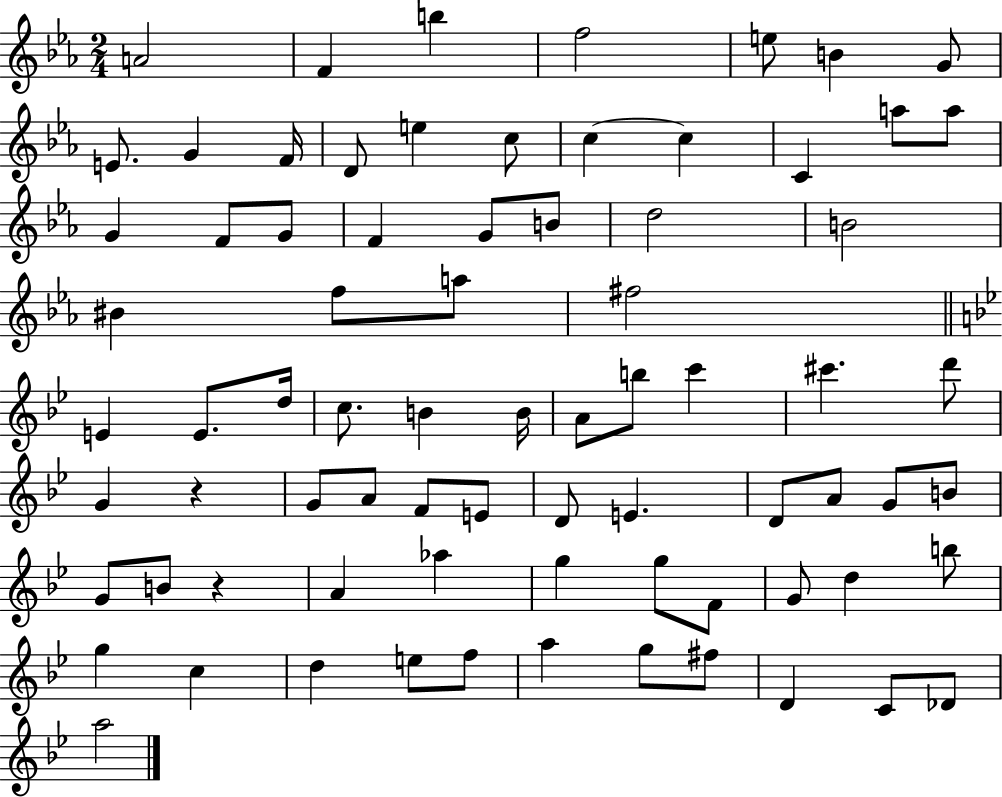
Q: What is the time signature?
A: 2/4